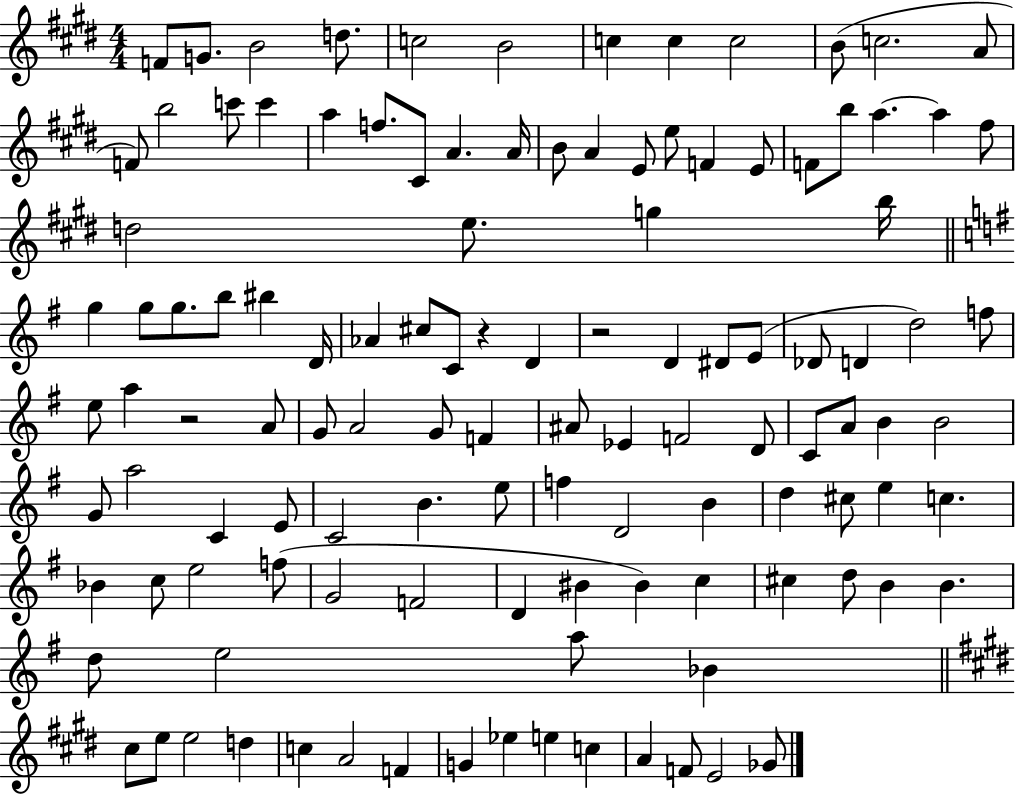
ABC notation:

X:1
T:
M:4/4
L:1/8
K:E
=F =G3/2 B4 =d3/2 | =c4 B4 | =c2 =c2 =c4 | (B =c6 A |
=F) b4 =c' =c'2 | a2 =f3/2 C A3 A/2 | B A2 E e =F2 E | =F b a3- a2 ^f |
=d4 e3/2 =g2 b/2 ||
K:Em
g2 g g3/2 b ^b2 D/2 | _A2 ^c =C z2 D2 | z4 D2 ^D (E | _D =D2 =d4) =f |
e a2 z4 A | G A4 G =F2 | ^A _E2 =F4 D | C A B2 B4 |
G a4 C2 E | C4 B3 e | =f2 D4 B2 | d2 ^c e2 =c3 |
_B2 c e4 (=f | G4 =F4 | D2 ^B2 ^B2) c2 | ^c2 d B2 B3 |
d e4 a _B2 ||
K:E
c e e4 =d2 | =c2 A4 =F2 | =G2 _e2 =e2 =c2 | A2 =F E4 _G |]